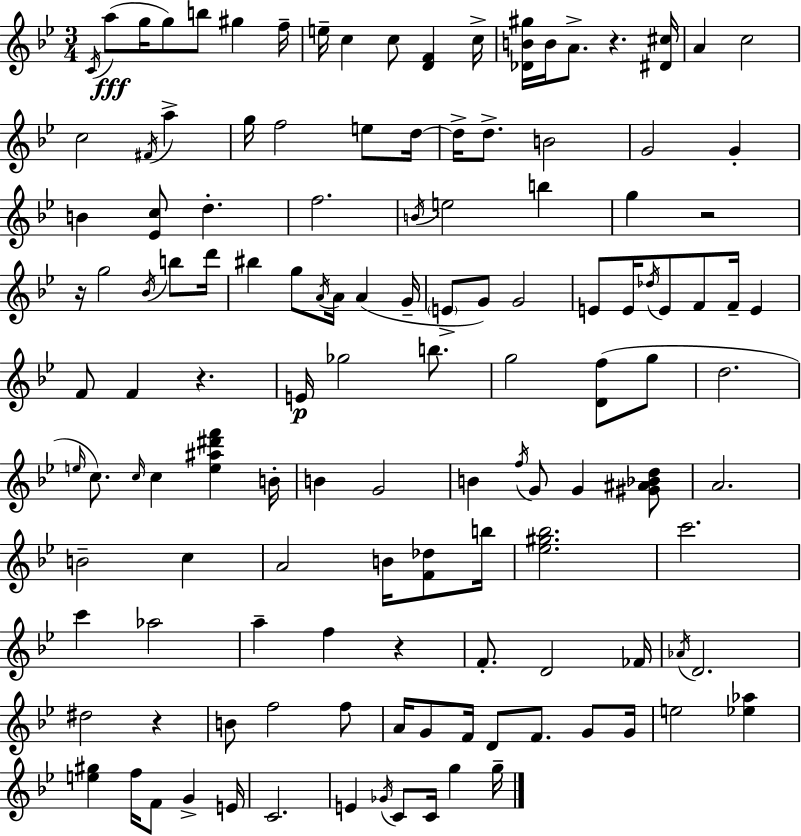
{C4/s} A5/e G5/s G5/e B5/e G#5/q F5/s E5/s C5/q C5/e [D4,F4]/q C5/s [Db4,B4,G#5]/s B4/s A4/e. R/q. [D#4,C#5]/s A4/q C5/h C5/h {F#4/s} A5/q G5/s F5/h E5/e D5/s D5/s D5/e. B4/h G4/h G4/q B4/q [Eb4,C5]/e D5/q. F5/h. {B4/s} E5/h B5/q G5/q R/h R/s G5/h {Bb4/s} B5/e D6/s B#5/q G5/e {A4/s} A4/s A4/q G4/s E4/e G4/e G4/h E4/e E4/s {Db5/s} E4/e F4/e F4/s E4/q F4/e F4/q R/q. E4/s Gb5/h B5/e. G5/h [D4,F5]/e G5/e D5/h. {E5/s} C5/e. {C5/s} C5/q [E5,A#5,D#6,F6]/q B4/s B4/q G4/h B4/q {F5/s} G4/e G4/q [G#4,A#4,Bb4,D5]/e A4/h. B4/h C5/q A4/h B4/s [F4,Db5]/e B5/s [Eb5,G#5,Bb5]/h. C6/h. C6/q Ab5/h A5/q F5/q R/q F4/e. D4/h Fb4/s {Ab4/s} D4/h. D#5/h R/q B4/e F5/h F5/e A4/s G4/e F4/s D4/e F4/e. G4/e G4/s E5/h [Eb5,Ab5]/q [E5,G#5]/q F5/s F4/e G4/q E4/s C4/h. E4/q {Gb4/s} C4/e C4/s G5/q G5/s